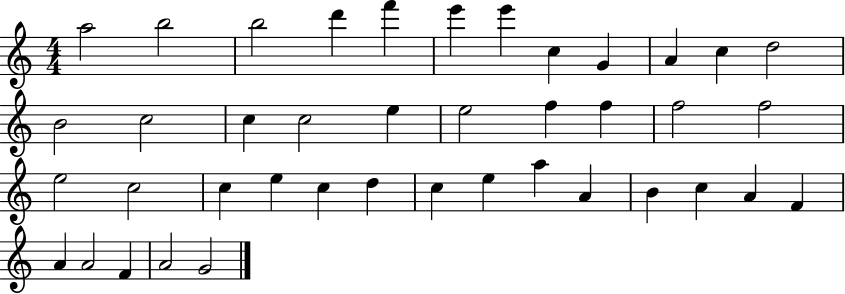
X:1
T:
M:4/4
L:1/8
K:C
a4 b4 | b4 d'2 f'2 | e'2 e'2 c2 G2 | A2 c2 d4 |
B4 c4 | c2 c4 e2 | e4 f2 f2 | f4 f4 |
e4 c4 | c2 e2 c2 d2 | c2 e2 a2 A2 | B2 c2 A2 F2 |
A2 A4 F2 | A4 G4 |]